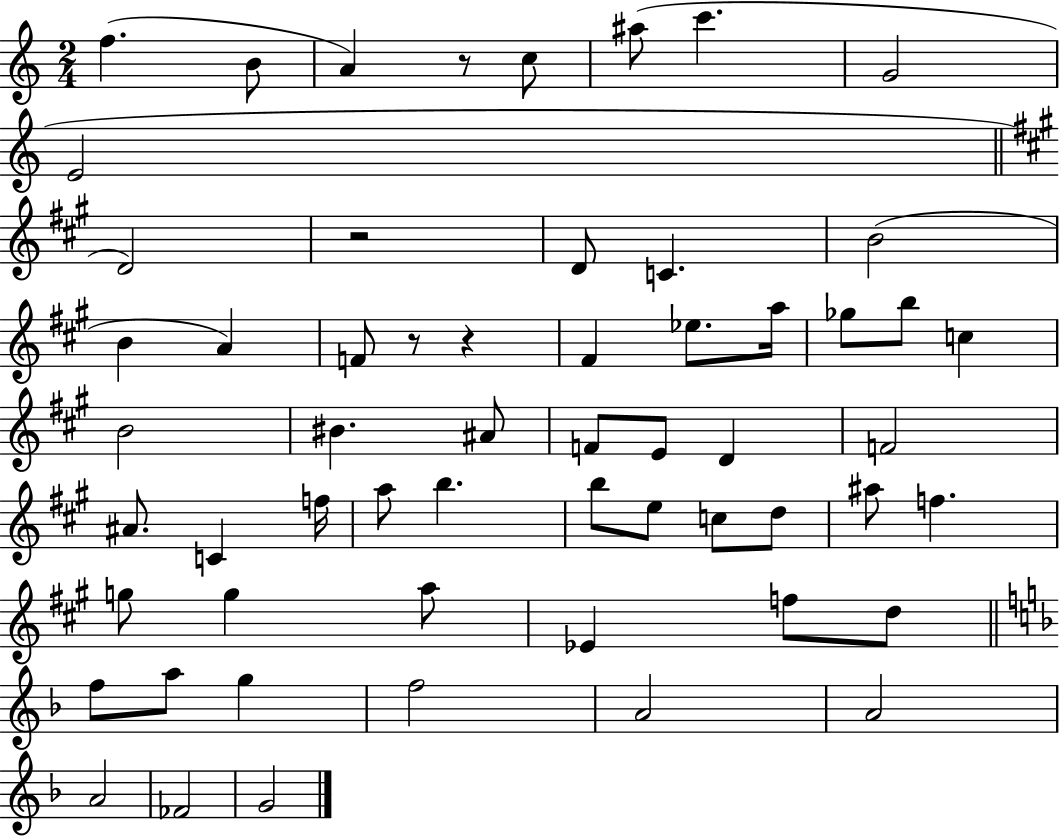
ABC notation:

X:1
T:
M:2/4
L:1/8
K:C
(f3 B | A2) z c | (^a c'3 | G4 |
E4 ||
K:A
D4) | z4 | D =C3 | (B4 |
B2 A2) | =F z z2 | F2 _e3/2 a/2 | _g b =c2 |
B4 | ^B3 ^A | =F E D2 | =F4 |
^A3/2 =C2 =f/2 | a b3 | b e =c d | ^a =f3 |
=g =g2 a | _E2 =f d ||
K:F
f a g2 | f4 | A4 | A4 |
A4 | _F4 | G4 |]